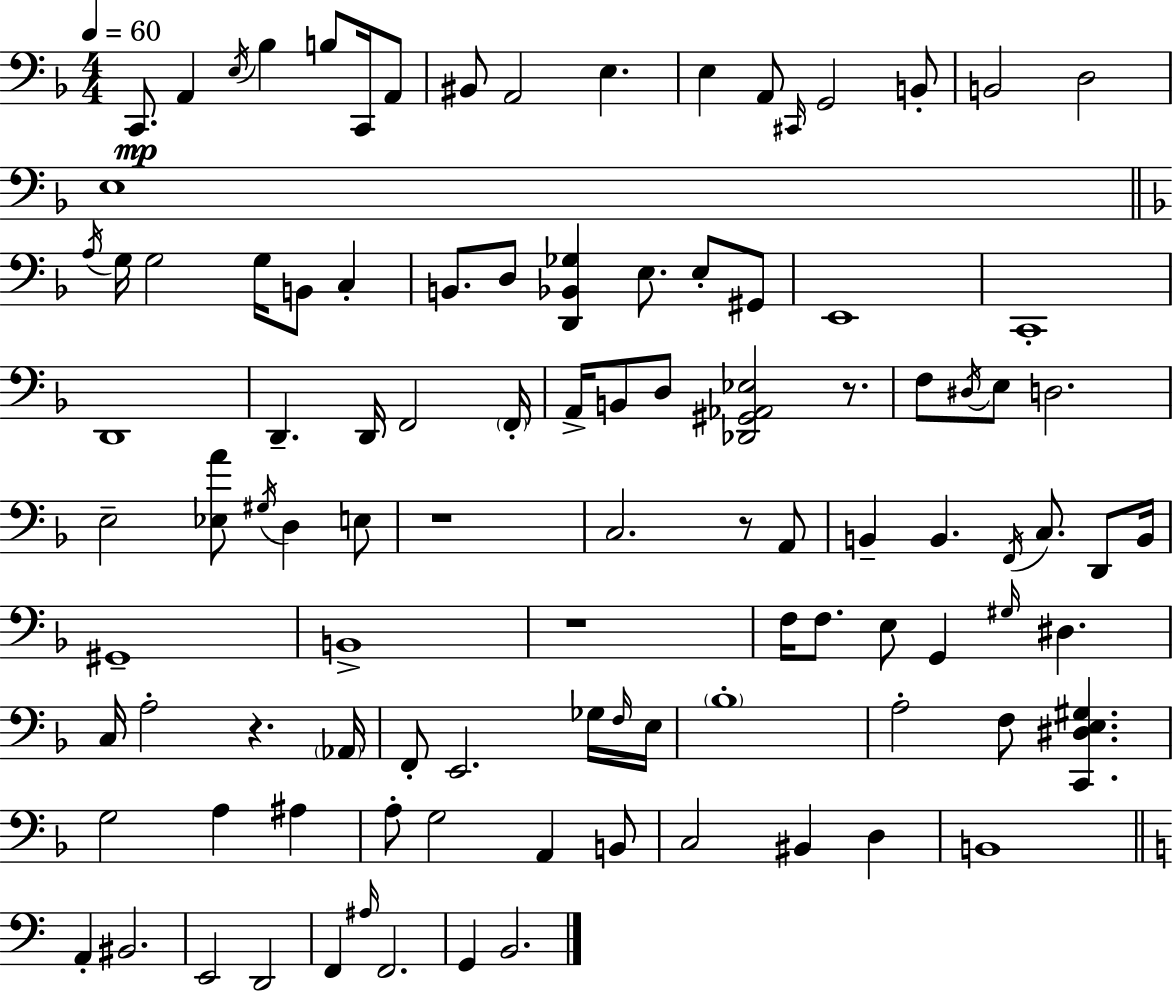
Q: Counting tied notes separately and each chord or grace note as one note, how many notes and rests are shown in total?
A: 103